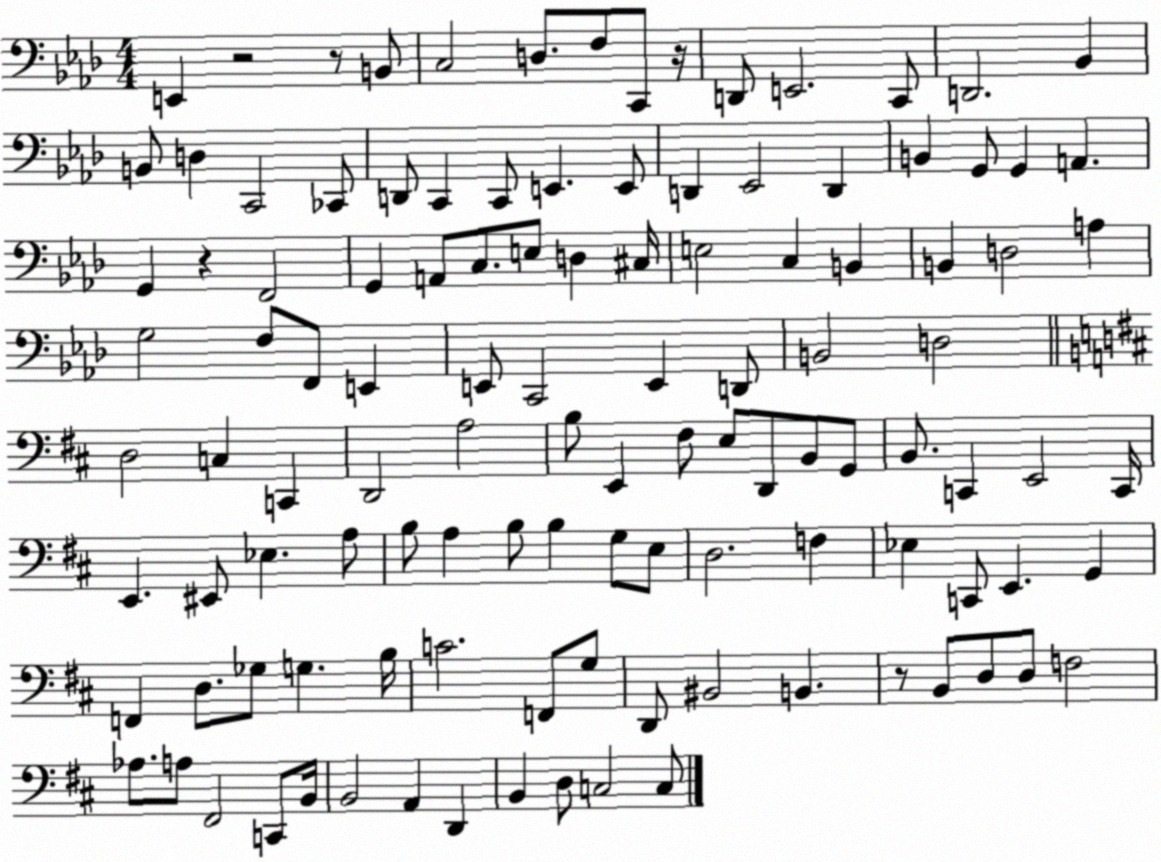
X:1
T:
M:4/4
L:1/8
K:Ab clef=bass
=E,,2 z4 z =B,, | C,4 =D,3/2 F, C,, z/2 | =D,, =E,,6 C,, | =D,,6 B,,2 |
=B,, =D,2 C,,4 _C,, | =D,, C,,2 C,, =E,,3 =E,, | =D,,2 E,,4 =D,,2 | =B,,2 G,, G,,2 =A,,3 |
G,,2 z2 F,,4 | G,,2 =A,, C,3/2 =E, =D,2 ^C,/2 | =E,4 C,2 =B,,2 | =B,,2 =D,4 =A,2 |
G,4 F, F,, =E,,2 | =E,, C,,4 =E,,2 =D,, | =B,,4 =D,4 ||
K:D clef=bass
D,4 =C,2 =C,,2 | D,,4 A,4 | B, E,,2 F, E, D,, B,, G,, | B,,3/2 =C,,2 E,,4 =C,,/2 |
E,,3 ^E,, _E,3 A, | B, A,2 B, B,2 G, E, | D,6 =F,2 | _E,2 =C,, =E,,3 G,,2 |
=F,,2 D,3/2 _G, =G,3 B,/2 | =C6 =F,, G, | D,, ^B,,4 =B,,3 | z B,, D, D, =F,4 |
_A,3/2 =A, F,,4 =C,, B,,/2 | B,,4 A,,2 D,,2 | B,,2 D, =C,4 =C, |]